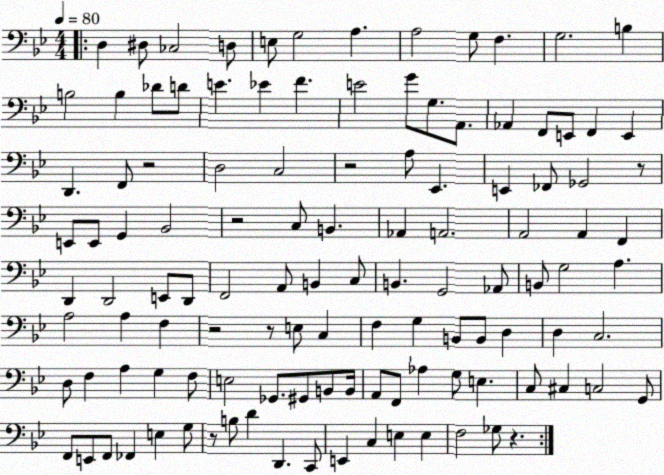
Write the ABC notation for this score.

X:1
T:
M:4/4
L:1/8
Q:1/4=80
K:Bb clef=bass
|: D,2 ^D, _C,4 =D, | =E, G,4 A,3 | A,4 G, F,3 | G,6 =B,2 |
=B,4 =B,2 _D =D | =E3 _E2 F3 | =E4 G G,3/2 A,,3/2 | _A,,2 F,, =E,, F,,2 =E,,2 |
D,,3 F,, z4 | D,4 C,4 | z4 A, E,,3 | =E,,2 _F,, _G,,4 z |
=E,, =E,, G,,2 B,,4 | z4 C, =B,,3 | _A,,2 =A,,6 | A,,4 A,,2 F,,2 |
D,,2 D,,4 =E,, D,, | F,,4 A,, =B,,2 C, | =B,,3 G,,4 _A,, | =B,, G,4 A,3 |
A,4 A,2 F,2 | z4 z =E, C,2 | F,2 G,2 =B,, =B,, D,2 | D,2 C,6 |
D, F,2 A,2 G,2 F, | =E,4 _G,,3/2 ^G,, =B,, =B,,/2 | A,, F,, _A,2 G, =E,3 | C, ^C,2 =C,4 G,, |
F,, =E,, F,, _F,,2 =E,2 G, | z =B, D2 D,,3 C,, | =E,,2 C,2 =E,2 =E,2 | F,4 _G, z3 :|